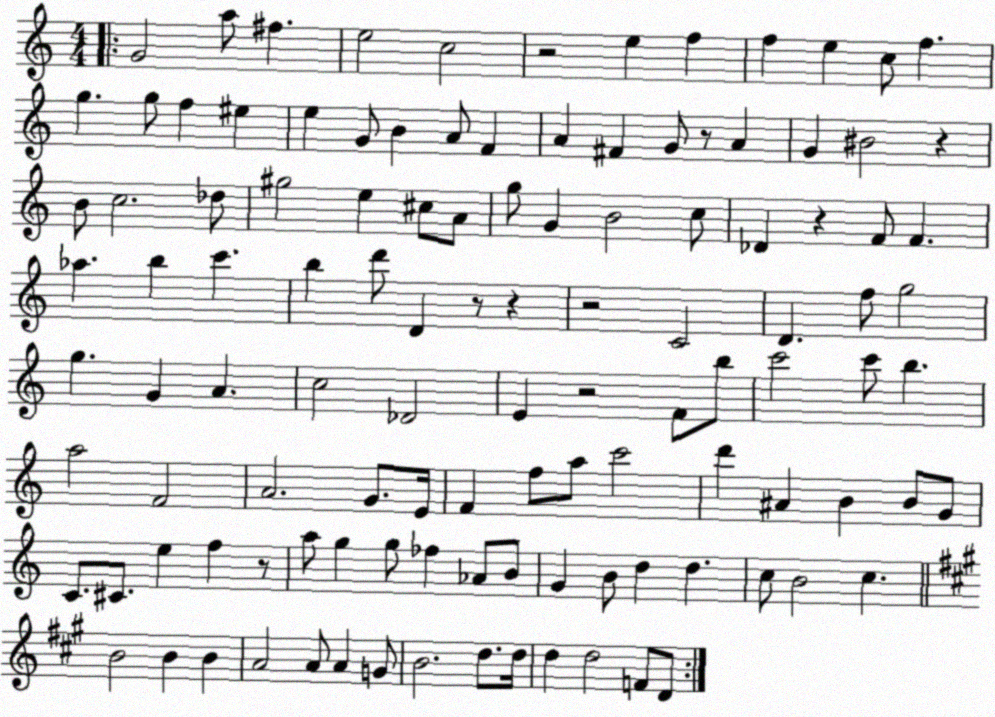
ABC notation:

X:1
T:
M:4/4
L:1/8
K:C
|: G4 a ^f3 | e4 c4 | z4 e2 f2 | f2 e2 c f3 |
g3 g f2 ^e2 | e2 G B2 A F2 | A2 ^F2 G z A2 | G2 ^B4 z2 |
B c6 _d | ^g4 e2 ^c A | g G2 B4 c | _D2 z2 F F3 |
_a3 b2 c'3 | b2 d' D2 z z2 | z4 C4 | D3 f g4 |
g3 G2 A3 | c4 _D4 | E2 z4 F b | c'4 c' b3 |
a4 F4 | A6 G3/2 E/2 | F2 f a c'4 | d'2 ^A2 B2 B G |
C3/2 ^C3/2 e2 f2 z | a g2 g _f2 _A B | G2 B d2 d3 | c B4 c3 ||
K:A
B4 B2 B2 | A4 A A2 =G | B6 d3/2 d/2 | d2 d4 =F D :|